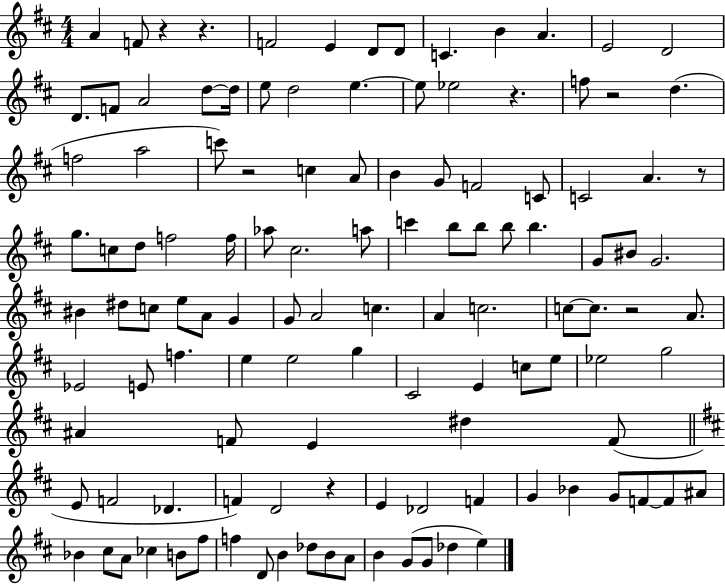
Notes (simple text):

A4/q F4/e R/q R/q. F4/h E4/q D4/e D4/e C4/q. B4/q A4/q. E4/h D4/h D4/e. F4/e A4/h D5/e D5/s E5/e D5/h E5/q. E5/e Eb5/h R/q. F5/e R/h D5/q. F5/h A5/h C6/e R/h C5/q A4/e B4/q G4/e F4/h C4/e C4/h A4/q. R/e G5/e. C5/e D5/e F5/h F5/s Ab5/e C#5/h. A5/e C6/q B5/e B5/e B5/e B5/q. G4/e B#4/e G4/h. B#4/q D#5/e C5/e E5/e A4/e G4/q G4/e A4/h C5/q. A4/q C5/h. C5/e C5/e. R/h A4/e. Eb4/h E4/e F5/q. E5/q E5/h G5/q C#4/h E4/q C5/e E5/e Eb5/h G5/h A#4/q F4/e E4/q D#5/q F4/e E4/e F4/h Db4/q. F4/q D4/h R/q E4/q Db4/h F4/q G4/q Bb4/q G4/e F4/e F4/e A#4/e Bb4/q C#5/e A4/e Cb5/q B4/e F#5/e F5/q D4/e B4/q Db5/e B4/e A4/e B4/q G4/e G4/e Db5/q E5/q